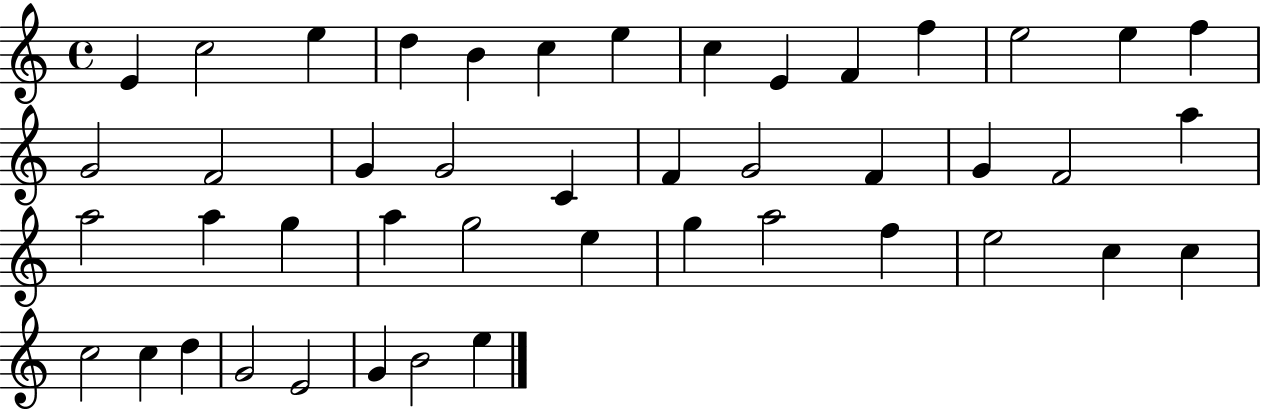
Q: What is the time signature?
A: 4/4